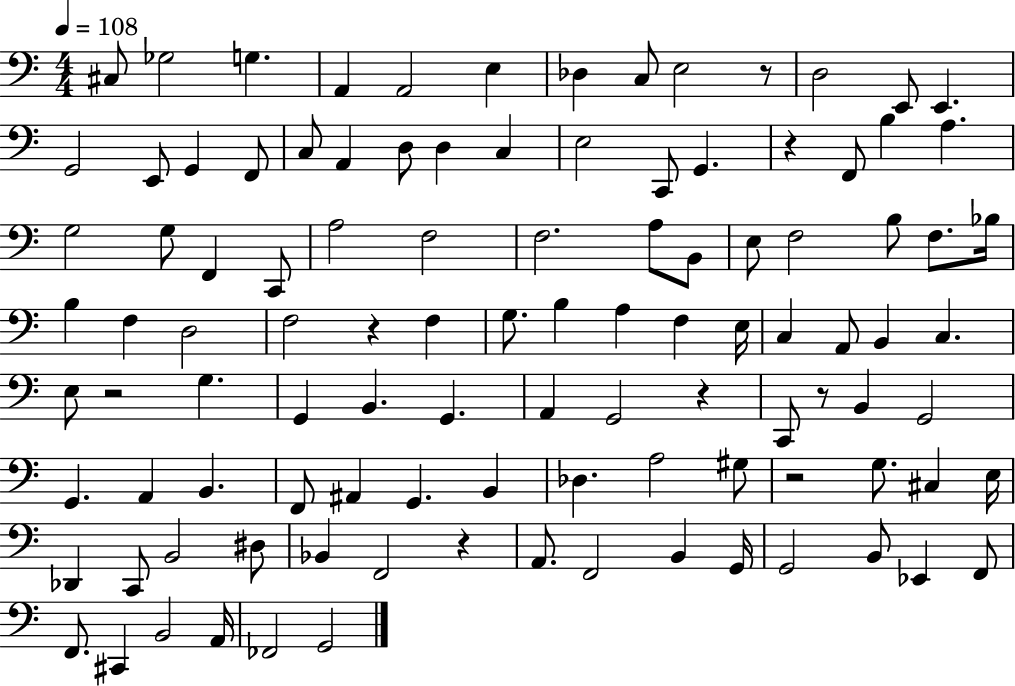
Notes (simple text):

C#3/e Gb3/h G3/q. A2/q A2/h E3/q Db3/q C3/e E3/h R/e D3/h E2/e E2/q. G2/h E2/e G2/q F2/e C3/e A2/q D3/e D3/q C3/q E3/h C2/e G2/q. R/q F2/e B3/q A3/q. G3/h G3/e F2/q C2/e A3/h F3/h F3/h. A3/e B2/e E3/e F3/h B3/e F3/e. Bb3/s B3/q F3/q D3/h F3/h R/q F3/q G3/e. B3/q A3/q F3/q E3/s C3/q A2/e B2/q C3/q. E3/e R/h G3/q. G2/q B2/q. G2/q. A2/q G2/h R/q C2/e R/e B2/q G2/h G2/q. A2/q B2/q. F2/e A#2/q G2/q. B2/q Db3/q. A3/h G#3/e R/h G3/e. C#3/q E3/s Db2/q C2/e B2/h D#3/e Bb2/q F2/h R/q A2/e. F2/h B2/q G2/s G2/h B2/e Eb2/q F2/e F2/e. C#2/q B2/h A2/s Fb2/h G2/h